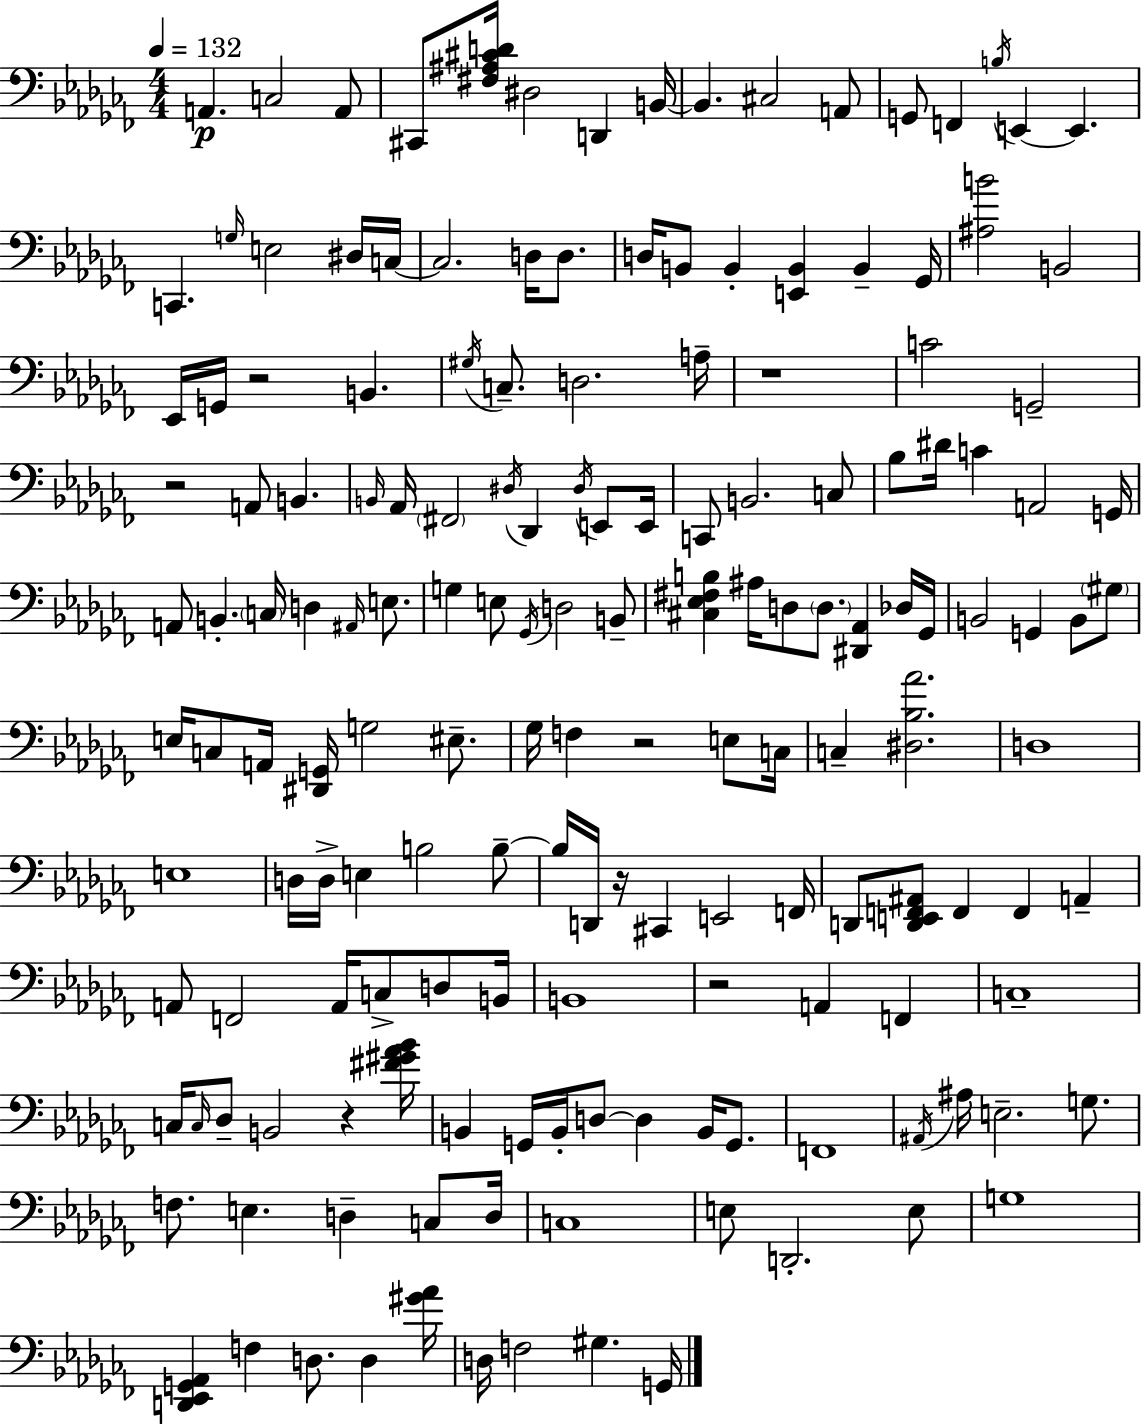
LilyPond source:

{
  \clef bass
  \numericTimeSignature
  \time 4/4
  \key aes \minor
  \tempo 4 = 132
  a,4.\p c2 a,8 | cis,8 <fis ais cis' d'>16 dis2 d,4 b,16~ | b,4. cis2 a,8 | g,8 f,4 \acciaccatura { b16 } e,4~ e,4. | \break c,4. \grace { g16 } e2 dis16 c16~ | c2. d16 d8. | d16 b,8 b,4-. <e, b,>4 b,4-- ges,16 | <ais b'>2 b,2 | \break ees,16 g,16 r2 b,4. | \acciaccatura { gis16 } c8.-- d2. a16-- | r1 | c'2 g,2-- | \break r2 a,8 b,4. | \grace { b,16 } aes,16 \parenthesize fis,2 \acciaccatura { dis16 } des,4 \acciaccatura { dis16 } e,8 e,16 | c,8 b,2. c8 | bes8 dis'16 c'4 a,2 g,16 | \break a,8 b,4.-. \parenthesize c16 d4 \grace { ais,16 } e8. | g4 e8 \acciaccatura { ges,16 } d2 b,8-- | <cis ees fis b>4 ais16 d8 \parenthesize d8. <dis, aes,>4 des16 ges,16 | b,2 g,4 b,8 \parenthesize gis8 | \break e16 c8 a,16 <dis, g,>16 g2 eis8.-- | ges16 f4 r2 e8 c16 | c4-- <dis bes aes'>2. | d1 | \break e1 | d16 d16-> e4 b2 b8--~ | b16 d,16 r16 cis,4 e,2 f,16 | d,8 <d, e, f, ais,>8 f,4 f,4 a,4-- | \break a,8 f,2 a,16 c8-> d8 b,16 | b,1 | r2 a,4 f,4 | c1-- | \break c16 \grace { c16 } des8-- b,2 r4 <fis' gis' aes' bes'>16 | b,4 g,16 b,16-. d8~ d4 b,16 g,8. | f,1 | \acciaccatura { ais,16 } ais16 e2.-- g8. | \break f8. e4. d4-- c8 d16 | c1 | e8 d,2.-. e8 | g1 | \break <d, ees, g, aes,>4 f4 d8. d4 <gis' aes'>16 | d16 f2 gis4. g,16 | \bar "|."
}